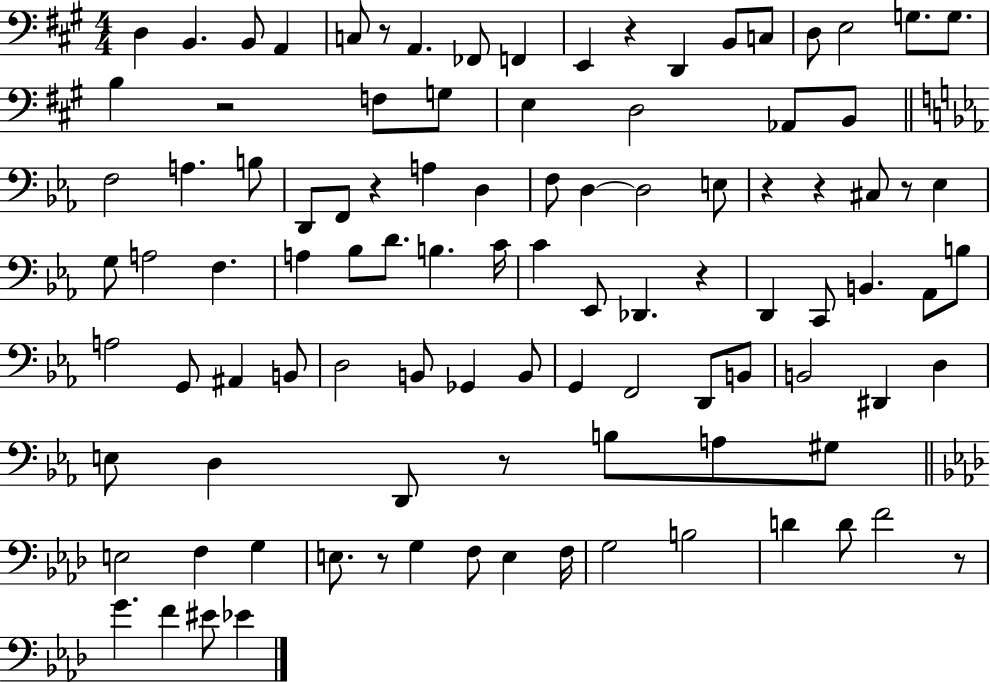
D3/q B2/q. B2/e A2/q C3/e R/e A2/q. Fb2/e F2/q E2/q R/q D2/q B2/e C3/e D3/e E3/h G3/e. G3/e. B3/q R/h F3/e G3/e E3/q D3/h Ab2/e B2/e F3/h A3/q. B3/e D2/e F2/e R/q A3/q D3/q F3/e D3/q D3/h E3/e R/q R/q C#3/e R/e Eb3/q G3/e A3/h F3/q. A3/q Bb3/e D4/e. B3/q. C4/s C4/q Eb2/e Db2/q. R/q D2/q C2/e B2/q. Ab2/e B3/e A3/h G2/e A#2/q B2/e D3/h B2/e Gb2/q B2/e G2/q F2/h D2/e B2/e B2/h D#2/q D3/q E3/e D3/q D2/e R/e B3/e A3/e G#3/e E3/h F3/q G3/q E3/e. R/e G3/q F3/e E3/q F3/s G3/h B3/h D4/q D4/e F4/h R/e G4/q. F4/q E#4/e Eb4/q